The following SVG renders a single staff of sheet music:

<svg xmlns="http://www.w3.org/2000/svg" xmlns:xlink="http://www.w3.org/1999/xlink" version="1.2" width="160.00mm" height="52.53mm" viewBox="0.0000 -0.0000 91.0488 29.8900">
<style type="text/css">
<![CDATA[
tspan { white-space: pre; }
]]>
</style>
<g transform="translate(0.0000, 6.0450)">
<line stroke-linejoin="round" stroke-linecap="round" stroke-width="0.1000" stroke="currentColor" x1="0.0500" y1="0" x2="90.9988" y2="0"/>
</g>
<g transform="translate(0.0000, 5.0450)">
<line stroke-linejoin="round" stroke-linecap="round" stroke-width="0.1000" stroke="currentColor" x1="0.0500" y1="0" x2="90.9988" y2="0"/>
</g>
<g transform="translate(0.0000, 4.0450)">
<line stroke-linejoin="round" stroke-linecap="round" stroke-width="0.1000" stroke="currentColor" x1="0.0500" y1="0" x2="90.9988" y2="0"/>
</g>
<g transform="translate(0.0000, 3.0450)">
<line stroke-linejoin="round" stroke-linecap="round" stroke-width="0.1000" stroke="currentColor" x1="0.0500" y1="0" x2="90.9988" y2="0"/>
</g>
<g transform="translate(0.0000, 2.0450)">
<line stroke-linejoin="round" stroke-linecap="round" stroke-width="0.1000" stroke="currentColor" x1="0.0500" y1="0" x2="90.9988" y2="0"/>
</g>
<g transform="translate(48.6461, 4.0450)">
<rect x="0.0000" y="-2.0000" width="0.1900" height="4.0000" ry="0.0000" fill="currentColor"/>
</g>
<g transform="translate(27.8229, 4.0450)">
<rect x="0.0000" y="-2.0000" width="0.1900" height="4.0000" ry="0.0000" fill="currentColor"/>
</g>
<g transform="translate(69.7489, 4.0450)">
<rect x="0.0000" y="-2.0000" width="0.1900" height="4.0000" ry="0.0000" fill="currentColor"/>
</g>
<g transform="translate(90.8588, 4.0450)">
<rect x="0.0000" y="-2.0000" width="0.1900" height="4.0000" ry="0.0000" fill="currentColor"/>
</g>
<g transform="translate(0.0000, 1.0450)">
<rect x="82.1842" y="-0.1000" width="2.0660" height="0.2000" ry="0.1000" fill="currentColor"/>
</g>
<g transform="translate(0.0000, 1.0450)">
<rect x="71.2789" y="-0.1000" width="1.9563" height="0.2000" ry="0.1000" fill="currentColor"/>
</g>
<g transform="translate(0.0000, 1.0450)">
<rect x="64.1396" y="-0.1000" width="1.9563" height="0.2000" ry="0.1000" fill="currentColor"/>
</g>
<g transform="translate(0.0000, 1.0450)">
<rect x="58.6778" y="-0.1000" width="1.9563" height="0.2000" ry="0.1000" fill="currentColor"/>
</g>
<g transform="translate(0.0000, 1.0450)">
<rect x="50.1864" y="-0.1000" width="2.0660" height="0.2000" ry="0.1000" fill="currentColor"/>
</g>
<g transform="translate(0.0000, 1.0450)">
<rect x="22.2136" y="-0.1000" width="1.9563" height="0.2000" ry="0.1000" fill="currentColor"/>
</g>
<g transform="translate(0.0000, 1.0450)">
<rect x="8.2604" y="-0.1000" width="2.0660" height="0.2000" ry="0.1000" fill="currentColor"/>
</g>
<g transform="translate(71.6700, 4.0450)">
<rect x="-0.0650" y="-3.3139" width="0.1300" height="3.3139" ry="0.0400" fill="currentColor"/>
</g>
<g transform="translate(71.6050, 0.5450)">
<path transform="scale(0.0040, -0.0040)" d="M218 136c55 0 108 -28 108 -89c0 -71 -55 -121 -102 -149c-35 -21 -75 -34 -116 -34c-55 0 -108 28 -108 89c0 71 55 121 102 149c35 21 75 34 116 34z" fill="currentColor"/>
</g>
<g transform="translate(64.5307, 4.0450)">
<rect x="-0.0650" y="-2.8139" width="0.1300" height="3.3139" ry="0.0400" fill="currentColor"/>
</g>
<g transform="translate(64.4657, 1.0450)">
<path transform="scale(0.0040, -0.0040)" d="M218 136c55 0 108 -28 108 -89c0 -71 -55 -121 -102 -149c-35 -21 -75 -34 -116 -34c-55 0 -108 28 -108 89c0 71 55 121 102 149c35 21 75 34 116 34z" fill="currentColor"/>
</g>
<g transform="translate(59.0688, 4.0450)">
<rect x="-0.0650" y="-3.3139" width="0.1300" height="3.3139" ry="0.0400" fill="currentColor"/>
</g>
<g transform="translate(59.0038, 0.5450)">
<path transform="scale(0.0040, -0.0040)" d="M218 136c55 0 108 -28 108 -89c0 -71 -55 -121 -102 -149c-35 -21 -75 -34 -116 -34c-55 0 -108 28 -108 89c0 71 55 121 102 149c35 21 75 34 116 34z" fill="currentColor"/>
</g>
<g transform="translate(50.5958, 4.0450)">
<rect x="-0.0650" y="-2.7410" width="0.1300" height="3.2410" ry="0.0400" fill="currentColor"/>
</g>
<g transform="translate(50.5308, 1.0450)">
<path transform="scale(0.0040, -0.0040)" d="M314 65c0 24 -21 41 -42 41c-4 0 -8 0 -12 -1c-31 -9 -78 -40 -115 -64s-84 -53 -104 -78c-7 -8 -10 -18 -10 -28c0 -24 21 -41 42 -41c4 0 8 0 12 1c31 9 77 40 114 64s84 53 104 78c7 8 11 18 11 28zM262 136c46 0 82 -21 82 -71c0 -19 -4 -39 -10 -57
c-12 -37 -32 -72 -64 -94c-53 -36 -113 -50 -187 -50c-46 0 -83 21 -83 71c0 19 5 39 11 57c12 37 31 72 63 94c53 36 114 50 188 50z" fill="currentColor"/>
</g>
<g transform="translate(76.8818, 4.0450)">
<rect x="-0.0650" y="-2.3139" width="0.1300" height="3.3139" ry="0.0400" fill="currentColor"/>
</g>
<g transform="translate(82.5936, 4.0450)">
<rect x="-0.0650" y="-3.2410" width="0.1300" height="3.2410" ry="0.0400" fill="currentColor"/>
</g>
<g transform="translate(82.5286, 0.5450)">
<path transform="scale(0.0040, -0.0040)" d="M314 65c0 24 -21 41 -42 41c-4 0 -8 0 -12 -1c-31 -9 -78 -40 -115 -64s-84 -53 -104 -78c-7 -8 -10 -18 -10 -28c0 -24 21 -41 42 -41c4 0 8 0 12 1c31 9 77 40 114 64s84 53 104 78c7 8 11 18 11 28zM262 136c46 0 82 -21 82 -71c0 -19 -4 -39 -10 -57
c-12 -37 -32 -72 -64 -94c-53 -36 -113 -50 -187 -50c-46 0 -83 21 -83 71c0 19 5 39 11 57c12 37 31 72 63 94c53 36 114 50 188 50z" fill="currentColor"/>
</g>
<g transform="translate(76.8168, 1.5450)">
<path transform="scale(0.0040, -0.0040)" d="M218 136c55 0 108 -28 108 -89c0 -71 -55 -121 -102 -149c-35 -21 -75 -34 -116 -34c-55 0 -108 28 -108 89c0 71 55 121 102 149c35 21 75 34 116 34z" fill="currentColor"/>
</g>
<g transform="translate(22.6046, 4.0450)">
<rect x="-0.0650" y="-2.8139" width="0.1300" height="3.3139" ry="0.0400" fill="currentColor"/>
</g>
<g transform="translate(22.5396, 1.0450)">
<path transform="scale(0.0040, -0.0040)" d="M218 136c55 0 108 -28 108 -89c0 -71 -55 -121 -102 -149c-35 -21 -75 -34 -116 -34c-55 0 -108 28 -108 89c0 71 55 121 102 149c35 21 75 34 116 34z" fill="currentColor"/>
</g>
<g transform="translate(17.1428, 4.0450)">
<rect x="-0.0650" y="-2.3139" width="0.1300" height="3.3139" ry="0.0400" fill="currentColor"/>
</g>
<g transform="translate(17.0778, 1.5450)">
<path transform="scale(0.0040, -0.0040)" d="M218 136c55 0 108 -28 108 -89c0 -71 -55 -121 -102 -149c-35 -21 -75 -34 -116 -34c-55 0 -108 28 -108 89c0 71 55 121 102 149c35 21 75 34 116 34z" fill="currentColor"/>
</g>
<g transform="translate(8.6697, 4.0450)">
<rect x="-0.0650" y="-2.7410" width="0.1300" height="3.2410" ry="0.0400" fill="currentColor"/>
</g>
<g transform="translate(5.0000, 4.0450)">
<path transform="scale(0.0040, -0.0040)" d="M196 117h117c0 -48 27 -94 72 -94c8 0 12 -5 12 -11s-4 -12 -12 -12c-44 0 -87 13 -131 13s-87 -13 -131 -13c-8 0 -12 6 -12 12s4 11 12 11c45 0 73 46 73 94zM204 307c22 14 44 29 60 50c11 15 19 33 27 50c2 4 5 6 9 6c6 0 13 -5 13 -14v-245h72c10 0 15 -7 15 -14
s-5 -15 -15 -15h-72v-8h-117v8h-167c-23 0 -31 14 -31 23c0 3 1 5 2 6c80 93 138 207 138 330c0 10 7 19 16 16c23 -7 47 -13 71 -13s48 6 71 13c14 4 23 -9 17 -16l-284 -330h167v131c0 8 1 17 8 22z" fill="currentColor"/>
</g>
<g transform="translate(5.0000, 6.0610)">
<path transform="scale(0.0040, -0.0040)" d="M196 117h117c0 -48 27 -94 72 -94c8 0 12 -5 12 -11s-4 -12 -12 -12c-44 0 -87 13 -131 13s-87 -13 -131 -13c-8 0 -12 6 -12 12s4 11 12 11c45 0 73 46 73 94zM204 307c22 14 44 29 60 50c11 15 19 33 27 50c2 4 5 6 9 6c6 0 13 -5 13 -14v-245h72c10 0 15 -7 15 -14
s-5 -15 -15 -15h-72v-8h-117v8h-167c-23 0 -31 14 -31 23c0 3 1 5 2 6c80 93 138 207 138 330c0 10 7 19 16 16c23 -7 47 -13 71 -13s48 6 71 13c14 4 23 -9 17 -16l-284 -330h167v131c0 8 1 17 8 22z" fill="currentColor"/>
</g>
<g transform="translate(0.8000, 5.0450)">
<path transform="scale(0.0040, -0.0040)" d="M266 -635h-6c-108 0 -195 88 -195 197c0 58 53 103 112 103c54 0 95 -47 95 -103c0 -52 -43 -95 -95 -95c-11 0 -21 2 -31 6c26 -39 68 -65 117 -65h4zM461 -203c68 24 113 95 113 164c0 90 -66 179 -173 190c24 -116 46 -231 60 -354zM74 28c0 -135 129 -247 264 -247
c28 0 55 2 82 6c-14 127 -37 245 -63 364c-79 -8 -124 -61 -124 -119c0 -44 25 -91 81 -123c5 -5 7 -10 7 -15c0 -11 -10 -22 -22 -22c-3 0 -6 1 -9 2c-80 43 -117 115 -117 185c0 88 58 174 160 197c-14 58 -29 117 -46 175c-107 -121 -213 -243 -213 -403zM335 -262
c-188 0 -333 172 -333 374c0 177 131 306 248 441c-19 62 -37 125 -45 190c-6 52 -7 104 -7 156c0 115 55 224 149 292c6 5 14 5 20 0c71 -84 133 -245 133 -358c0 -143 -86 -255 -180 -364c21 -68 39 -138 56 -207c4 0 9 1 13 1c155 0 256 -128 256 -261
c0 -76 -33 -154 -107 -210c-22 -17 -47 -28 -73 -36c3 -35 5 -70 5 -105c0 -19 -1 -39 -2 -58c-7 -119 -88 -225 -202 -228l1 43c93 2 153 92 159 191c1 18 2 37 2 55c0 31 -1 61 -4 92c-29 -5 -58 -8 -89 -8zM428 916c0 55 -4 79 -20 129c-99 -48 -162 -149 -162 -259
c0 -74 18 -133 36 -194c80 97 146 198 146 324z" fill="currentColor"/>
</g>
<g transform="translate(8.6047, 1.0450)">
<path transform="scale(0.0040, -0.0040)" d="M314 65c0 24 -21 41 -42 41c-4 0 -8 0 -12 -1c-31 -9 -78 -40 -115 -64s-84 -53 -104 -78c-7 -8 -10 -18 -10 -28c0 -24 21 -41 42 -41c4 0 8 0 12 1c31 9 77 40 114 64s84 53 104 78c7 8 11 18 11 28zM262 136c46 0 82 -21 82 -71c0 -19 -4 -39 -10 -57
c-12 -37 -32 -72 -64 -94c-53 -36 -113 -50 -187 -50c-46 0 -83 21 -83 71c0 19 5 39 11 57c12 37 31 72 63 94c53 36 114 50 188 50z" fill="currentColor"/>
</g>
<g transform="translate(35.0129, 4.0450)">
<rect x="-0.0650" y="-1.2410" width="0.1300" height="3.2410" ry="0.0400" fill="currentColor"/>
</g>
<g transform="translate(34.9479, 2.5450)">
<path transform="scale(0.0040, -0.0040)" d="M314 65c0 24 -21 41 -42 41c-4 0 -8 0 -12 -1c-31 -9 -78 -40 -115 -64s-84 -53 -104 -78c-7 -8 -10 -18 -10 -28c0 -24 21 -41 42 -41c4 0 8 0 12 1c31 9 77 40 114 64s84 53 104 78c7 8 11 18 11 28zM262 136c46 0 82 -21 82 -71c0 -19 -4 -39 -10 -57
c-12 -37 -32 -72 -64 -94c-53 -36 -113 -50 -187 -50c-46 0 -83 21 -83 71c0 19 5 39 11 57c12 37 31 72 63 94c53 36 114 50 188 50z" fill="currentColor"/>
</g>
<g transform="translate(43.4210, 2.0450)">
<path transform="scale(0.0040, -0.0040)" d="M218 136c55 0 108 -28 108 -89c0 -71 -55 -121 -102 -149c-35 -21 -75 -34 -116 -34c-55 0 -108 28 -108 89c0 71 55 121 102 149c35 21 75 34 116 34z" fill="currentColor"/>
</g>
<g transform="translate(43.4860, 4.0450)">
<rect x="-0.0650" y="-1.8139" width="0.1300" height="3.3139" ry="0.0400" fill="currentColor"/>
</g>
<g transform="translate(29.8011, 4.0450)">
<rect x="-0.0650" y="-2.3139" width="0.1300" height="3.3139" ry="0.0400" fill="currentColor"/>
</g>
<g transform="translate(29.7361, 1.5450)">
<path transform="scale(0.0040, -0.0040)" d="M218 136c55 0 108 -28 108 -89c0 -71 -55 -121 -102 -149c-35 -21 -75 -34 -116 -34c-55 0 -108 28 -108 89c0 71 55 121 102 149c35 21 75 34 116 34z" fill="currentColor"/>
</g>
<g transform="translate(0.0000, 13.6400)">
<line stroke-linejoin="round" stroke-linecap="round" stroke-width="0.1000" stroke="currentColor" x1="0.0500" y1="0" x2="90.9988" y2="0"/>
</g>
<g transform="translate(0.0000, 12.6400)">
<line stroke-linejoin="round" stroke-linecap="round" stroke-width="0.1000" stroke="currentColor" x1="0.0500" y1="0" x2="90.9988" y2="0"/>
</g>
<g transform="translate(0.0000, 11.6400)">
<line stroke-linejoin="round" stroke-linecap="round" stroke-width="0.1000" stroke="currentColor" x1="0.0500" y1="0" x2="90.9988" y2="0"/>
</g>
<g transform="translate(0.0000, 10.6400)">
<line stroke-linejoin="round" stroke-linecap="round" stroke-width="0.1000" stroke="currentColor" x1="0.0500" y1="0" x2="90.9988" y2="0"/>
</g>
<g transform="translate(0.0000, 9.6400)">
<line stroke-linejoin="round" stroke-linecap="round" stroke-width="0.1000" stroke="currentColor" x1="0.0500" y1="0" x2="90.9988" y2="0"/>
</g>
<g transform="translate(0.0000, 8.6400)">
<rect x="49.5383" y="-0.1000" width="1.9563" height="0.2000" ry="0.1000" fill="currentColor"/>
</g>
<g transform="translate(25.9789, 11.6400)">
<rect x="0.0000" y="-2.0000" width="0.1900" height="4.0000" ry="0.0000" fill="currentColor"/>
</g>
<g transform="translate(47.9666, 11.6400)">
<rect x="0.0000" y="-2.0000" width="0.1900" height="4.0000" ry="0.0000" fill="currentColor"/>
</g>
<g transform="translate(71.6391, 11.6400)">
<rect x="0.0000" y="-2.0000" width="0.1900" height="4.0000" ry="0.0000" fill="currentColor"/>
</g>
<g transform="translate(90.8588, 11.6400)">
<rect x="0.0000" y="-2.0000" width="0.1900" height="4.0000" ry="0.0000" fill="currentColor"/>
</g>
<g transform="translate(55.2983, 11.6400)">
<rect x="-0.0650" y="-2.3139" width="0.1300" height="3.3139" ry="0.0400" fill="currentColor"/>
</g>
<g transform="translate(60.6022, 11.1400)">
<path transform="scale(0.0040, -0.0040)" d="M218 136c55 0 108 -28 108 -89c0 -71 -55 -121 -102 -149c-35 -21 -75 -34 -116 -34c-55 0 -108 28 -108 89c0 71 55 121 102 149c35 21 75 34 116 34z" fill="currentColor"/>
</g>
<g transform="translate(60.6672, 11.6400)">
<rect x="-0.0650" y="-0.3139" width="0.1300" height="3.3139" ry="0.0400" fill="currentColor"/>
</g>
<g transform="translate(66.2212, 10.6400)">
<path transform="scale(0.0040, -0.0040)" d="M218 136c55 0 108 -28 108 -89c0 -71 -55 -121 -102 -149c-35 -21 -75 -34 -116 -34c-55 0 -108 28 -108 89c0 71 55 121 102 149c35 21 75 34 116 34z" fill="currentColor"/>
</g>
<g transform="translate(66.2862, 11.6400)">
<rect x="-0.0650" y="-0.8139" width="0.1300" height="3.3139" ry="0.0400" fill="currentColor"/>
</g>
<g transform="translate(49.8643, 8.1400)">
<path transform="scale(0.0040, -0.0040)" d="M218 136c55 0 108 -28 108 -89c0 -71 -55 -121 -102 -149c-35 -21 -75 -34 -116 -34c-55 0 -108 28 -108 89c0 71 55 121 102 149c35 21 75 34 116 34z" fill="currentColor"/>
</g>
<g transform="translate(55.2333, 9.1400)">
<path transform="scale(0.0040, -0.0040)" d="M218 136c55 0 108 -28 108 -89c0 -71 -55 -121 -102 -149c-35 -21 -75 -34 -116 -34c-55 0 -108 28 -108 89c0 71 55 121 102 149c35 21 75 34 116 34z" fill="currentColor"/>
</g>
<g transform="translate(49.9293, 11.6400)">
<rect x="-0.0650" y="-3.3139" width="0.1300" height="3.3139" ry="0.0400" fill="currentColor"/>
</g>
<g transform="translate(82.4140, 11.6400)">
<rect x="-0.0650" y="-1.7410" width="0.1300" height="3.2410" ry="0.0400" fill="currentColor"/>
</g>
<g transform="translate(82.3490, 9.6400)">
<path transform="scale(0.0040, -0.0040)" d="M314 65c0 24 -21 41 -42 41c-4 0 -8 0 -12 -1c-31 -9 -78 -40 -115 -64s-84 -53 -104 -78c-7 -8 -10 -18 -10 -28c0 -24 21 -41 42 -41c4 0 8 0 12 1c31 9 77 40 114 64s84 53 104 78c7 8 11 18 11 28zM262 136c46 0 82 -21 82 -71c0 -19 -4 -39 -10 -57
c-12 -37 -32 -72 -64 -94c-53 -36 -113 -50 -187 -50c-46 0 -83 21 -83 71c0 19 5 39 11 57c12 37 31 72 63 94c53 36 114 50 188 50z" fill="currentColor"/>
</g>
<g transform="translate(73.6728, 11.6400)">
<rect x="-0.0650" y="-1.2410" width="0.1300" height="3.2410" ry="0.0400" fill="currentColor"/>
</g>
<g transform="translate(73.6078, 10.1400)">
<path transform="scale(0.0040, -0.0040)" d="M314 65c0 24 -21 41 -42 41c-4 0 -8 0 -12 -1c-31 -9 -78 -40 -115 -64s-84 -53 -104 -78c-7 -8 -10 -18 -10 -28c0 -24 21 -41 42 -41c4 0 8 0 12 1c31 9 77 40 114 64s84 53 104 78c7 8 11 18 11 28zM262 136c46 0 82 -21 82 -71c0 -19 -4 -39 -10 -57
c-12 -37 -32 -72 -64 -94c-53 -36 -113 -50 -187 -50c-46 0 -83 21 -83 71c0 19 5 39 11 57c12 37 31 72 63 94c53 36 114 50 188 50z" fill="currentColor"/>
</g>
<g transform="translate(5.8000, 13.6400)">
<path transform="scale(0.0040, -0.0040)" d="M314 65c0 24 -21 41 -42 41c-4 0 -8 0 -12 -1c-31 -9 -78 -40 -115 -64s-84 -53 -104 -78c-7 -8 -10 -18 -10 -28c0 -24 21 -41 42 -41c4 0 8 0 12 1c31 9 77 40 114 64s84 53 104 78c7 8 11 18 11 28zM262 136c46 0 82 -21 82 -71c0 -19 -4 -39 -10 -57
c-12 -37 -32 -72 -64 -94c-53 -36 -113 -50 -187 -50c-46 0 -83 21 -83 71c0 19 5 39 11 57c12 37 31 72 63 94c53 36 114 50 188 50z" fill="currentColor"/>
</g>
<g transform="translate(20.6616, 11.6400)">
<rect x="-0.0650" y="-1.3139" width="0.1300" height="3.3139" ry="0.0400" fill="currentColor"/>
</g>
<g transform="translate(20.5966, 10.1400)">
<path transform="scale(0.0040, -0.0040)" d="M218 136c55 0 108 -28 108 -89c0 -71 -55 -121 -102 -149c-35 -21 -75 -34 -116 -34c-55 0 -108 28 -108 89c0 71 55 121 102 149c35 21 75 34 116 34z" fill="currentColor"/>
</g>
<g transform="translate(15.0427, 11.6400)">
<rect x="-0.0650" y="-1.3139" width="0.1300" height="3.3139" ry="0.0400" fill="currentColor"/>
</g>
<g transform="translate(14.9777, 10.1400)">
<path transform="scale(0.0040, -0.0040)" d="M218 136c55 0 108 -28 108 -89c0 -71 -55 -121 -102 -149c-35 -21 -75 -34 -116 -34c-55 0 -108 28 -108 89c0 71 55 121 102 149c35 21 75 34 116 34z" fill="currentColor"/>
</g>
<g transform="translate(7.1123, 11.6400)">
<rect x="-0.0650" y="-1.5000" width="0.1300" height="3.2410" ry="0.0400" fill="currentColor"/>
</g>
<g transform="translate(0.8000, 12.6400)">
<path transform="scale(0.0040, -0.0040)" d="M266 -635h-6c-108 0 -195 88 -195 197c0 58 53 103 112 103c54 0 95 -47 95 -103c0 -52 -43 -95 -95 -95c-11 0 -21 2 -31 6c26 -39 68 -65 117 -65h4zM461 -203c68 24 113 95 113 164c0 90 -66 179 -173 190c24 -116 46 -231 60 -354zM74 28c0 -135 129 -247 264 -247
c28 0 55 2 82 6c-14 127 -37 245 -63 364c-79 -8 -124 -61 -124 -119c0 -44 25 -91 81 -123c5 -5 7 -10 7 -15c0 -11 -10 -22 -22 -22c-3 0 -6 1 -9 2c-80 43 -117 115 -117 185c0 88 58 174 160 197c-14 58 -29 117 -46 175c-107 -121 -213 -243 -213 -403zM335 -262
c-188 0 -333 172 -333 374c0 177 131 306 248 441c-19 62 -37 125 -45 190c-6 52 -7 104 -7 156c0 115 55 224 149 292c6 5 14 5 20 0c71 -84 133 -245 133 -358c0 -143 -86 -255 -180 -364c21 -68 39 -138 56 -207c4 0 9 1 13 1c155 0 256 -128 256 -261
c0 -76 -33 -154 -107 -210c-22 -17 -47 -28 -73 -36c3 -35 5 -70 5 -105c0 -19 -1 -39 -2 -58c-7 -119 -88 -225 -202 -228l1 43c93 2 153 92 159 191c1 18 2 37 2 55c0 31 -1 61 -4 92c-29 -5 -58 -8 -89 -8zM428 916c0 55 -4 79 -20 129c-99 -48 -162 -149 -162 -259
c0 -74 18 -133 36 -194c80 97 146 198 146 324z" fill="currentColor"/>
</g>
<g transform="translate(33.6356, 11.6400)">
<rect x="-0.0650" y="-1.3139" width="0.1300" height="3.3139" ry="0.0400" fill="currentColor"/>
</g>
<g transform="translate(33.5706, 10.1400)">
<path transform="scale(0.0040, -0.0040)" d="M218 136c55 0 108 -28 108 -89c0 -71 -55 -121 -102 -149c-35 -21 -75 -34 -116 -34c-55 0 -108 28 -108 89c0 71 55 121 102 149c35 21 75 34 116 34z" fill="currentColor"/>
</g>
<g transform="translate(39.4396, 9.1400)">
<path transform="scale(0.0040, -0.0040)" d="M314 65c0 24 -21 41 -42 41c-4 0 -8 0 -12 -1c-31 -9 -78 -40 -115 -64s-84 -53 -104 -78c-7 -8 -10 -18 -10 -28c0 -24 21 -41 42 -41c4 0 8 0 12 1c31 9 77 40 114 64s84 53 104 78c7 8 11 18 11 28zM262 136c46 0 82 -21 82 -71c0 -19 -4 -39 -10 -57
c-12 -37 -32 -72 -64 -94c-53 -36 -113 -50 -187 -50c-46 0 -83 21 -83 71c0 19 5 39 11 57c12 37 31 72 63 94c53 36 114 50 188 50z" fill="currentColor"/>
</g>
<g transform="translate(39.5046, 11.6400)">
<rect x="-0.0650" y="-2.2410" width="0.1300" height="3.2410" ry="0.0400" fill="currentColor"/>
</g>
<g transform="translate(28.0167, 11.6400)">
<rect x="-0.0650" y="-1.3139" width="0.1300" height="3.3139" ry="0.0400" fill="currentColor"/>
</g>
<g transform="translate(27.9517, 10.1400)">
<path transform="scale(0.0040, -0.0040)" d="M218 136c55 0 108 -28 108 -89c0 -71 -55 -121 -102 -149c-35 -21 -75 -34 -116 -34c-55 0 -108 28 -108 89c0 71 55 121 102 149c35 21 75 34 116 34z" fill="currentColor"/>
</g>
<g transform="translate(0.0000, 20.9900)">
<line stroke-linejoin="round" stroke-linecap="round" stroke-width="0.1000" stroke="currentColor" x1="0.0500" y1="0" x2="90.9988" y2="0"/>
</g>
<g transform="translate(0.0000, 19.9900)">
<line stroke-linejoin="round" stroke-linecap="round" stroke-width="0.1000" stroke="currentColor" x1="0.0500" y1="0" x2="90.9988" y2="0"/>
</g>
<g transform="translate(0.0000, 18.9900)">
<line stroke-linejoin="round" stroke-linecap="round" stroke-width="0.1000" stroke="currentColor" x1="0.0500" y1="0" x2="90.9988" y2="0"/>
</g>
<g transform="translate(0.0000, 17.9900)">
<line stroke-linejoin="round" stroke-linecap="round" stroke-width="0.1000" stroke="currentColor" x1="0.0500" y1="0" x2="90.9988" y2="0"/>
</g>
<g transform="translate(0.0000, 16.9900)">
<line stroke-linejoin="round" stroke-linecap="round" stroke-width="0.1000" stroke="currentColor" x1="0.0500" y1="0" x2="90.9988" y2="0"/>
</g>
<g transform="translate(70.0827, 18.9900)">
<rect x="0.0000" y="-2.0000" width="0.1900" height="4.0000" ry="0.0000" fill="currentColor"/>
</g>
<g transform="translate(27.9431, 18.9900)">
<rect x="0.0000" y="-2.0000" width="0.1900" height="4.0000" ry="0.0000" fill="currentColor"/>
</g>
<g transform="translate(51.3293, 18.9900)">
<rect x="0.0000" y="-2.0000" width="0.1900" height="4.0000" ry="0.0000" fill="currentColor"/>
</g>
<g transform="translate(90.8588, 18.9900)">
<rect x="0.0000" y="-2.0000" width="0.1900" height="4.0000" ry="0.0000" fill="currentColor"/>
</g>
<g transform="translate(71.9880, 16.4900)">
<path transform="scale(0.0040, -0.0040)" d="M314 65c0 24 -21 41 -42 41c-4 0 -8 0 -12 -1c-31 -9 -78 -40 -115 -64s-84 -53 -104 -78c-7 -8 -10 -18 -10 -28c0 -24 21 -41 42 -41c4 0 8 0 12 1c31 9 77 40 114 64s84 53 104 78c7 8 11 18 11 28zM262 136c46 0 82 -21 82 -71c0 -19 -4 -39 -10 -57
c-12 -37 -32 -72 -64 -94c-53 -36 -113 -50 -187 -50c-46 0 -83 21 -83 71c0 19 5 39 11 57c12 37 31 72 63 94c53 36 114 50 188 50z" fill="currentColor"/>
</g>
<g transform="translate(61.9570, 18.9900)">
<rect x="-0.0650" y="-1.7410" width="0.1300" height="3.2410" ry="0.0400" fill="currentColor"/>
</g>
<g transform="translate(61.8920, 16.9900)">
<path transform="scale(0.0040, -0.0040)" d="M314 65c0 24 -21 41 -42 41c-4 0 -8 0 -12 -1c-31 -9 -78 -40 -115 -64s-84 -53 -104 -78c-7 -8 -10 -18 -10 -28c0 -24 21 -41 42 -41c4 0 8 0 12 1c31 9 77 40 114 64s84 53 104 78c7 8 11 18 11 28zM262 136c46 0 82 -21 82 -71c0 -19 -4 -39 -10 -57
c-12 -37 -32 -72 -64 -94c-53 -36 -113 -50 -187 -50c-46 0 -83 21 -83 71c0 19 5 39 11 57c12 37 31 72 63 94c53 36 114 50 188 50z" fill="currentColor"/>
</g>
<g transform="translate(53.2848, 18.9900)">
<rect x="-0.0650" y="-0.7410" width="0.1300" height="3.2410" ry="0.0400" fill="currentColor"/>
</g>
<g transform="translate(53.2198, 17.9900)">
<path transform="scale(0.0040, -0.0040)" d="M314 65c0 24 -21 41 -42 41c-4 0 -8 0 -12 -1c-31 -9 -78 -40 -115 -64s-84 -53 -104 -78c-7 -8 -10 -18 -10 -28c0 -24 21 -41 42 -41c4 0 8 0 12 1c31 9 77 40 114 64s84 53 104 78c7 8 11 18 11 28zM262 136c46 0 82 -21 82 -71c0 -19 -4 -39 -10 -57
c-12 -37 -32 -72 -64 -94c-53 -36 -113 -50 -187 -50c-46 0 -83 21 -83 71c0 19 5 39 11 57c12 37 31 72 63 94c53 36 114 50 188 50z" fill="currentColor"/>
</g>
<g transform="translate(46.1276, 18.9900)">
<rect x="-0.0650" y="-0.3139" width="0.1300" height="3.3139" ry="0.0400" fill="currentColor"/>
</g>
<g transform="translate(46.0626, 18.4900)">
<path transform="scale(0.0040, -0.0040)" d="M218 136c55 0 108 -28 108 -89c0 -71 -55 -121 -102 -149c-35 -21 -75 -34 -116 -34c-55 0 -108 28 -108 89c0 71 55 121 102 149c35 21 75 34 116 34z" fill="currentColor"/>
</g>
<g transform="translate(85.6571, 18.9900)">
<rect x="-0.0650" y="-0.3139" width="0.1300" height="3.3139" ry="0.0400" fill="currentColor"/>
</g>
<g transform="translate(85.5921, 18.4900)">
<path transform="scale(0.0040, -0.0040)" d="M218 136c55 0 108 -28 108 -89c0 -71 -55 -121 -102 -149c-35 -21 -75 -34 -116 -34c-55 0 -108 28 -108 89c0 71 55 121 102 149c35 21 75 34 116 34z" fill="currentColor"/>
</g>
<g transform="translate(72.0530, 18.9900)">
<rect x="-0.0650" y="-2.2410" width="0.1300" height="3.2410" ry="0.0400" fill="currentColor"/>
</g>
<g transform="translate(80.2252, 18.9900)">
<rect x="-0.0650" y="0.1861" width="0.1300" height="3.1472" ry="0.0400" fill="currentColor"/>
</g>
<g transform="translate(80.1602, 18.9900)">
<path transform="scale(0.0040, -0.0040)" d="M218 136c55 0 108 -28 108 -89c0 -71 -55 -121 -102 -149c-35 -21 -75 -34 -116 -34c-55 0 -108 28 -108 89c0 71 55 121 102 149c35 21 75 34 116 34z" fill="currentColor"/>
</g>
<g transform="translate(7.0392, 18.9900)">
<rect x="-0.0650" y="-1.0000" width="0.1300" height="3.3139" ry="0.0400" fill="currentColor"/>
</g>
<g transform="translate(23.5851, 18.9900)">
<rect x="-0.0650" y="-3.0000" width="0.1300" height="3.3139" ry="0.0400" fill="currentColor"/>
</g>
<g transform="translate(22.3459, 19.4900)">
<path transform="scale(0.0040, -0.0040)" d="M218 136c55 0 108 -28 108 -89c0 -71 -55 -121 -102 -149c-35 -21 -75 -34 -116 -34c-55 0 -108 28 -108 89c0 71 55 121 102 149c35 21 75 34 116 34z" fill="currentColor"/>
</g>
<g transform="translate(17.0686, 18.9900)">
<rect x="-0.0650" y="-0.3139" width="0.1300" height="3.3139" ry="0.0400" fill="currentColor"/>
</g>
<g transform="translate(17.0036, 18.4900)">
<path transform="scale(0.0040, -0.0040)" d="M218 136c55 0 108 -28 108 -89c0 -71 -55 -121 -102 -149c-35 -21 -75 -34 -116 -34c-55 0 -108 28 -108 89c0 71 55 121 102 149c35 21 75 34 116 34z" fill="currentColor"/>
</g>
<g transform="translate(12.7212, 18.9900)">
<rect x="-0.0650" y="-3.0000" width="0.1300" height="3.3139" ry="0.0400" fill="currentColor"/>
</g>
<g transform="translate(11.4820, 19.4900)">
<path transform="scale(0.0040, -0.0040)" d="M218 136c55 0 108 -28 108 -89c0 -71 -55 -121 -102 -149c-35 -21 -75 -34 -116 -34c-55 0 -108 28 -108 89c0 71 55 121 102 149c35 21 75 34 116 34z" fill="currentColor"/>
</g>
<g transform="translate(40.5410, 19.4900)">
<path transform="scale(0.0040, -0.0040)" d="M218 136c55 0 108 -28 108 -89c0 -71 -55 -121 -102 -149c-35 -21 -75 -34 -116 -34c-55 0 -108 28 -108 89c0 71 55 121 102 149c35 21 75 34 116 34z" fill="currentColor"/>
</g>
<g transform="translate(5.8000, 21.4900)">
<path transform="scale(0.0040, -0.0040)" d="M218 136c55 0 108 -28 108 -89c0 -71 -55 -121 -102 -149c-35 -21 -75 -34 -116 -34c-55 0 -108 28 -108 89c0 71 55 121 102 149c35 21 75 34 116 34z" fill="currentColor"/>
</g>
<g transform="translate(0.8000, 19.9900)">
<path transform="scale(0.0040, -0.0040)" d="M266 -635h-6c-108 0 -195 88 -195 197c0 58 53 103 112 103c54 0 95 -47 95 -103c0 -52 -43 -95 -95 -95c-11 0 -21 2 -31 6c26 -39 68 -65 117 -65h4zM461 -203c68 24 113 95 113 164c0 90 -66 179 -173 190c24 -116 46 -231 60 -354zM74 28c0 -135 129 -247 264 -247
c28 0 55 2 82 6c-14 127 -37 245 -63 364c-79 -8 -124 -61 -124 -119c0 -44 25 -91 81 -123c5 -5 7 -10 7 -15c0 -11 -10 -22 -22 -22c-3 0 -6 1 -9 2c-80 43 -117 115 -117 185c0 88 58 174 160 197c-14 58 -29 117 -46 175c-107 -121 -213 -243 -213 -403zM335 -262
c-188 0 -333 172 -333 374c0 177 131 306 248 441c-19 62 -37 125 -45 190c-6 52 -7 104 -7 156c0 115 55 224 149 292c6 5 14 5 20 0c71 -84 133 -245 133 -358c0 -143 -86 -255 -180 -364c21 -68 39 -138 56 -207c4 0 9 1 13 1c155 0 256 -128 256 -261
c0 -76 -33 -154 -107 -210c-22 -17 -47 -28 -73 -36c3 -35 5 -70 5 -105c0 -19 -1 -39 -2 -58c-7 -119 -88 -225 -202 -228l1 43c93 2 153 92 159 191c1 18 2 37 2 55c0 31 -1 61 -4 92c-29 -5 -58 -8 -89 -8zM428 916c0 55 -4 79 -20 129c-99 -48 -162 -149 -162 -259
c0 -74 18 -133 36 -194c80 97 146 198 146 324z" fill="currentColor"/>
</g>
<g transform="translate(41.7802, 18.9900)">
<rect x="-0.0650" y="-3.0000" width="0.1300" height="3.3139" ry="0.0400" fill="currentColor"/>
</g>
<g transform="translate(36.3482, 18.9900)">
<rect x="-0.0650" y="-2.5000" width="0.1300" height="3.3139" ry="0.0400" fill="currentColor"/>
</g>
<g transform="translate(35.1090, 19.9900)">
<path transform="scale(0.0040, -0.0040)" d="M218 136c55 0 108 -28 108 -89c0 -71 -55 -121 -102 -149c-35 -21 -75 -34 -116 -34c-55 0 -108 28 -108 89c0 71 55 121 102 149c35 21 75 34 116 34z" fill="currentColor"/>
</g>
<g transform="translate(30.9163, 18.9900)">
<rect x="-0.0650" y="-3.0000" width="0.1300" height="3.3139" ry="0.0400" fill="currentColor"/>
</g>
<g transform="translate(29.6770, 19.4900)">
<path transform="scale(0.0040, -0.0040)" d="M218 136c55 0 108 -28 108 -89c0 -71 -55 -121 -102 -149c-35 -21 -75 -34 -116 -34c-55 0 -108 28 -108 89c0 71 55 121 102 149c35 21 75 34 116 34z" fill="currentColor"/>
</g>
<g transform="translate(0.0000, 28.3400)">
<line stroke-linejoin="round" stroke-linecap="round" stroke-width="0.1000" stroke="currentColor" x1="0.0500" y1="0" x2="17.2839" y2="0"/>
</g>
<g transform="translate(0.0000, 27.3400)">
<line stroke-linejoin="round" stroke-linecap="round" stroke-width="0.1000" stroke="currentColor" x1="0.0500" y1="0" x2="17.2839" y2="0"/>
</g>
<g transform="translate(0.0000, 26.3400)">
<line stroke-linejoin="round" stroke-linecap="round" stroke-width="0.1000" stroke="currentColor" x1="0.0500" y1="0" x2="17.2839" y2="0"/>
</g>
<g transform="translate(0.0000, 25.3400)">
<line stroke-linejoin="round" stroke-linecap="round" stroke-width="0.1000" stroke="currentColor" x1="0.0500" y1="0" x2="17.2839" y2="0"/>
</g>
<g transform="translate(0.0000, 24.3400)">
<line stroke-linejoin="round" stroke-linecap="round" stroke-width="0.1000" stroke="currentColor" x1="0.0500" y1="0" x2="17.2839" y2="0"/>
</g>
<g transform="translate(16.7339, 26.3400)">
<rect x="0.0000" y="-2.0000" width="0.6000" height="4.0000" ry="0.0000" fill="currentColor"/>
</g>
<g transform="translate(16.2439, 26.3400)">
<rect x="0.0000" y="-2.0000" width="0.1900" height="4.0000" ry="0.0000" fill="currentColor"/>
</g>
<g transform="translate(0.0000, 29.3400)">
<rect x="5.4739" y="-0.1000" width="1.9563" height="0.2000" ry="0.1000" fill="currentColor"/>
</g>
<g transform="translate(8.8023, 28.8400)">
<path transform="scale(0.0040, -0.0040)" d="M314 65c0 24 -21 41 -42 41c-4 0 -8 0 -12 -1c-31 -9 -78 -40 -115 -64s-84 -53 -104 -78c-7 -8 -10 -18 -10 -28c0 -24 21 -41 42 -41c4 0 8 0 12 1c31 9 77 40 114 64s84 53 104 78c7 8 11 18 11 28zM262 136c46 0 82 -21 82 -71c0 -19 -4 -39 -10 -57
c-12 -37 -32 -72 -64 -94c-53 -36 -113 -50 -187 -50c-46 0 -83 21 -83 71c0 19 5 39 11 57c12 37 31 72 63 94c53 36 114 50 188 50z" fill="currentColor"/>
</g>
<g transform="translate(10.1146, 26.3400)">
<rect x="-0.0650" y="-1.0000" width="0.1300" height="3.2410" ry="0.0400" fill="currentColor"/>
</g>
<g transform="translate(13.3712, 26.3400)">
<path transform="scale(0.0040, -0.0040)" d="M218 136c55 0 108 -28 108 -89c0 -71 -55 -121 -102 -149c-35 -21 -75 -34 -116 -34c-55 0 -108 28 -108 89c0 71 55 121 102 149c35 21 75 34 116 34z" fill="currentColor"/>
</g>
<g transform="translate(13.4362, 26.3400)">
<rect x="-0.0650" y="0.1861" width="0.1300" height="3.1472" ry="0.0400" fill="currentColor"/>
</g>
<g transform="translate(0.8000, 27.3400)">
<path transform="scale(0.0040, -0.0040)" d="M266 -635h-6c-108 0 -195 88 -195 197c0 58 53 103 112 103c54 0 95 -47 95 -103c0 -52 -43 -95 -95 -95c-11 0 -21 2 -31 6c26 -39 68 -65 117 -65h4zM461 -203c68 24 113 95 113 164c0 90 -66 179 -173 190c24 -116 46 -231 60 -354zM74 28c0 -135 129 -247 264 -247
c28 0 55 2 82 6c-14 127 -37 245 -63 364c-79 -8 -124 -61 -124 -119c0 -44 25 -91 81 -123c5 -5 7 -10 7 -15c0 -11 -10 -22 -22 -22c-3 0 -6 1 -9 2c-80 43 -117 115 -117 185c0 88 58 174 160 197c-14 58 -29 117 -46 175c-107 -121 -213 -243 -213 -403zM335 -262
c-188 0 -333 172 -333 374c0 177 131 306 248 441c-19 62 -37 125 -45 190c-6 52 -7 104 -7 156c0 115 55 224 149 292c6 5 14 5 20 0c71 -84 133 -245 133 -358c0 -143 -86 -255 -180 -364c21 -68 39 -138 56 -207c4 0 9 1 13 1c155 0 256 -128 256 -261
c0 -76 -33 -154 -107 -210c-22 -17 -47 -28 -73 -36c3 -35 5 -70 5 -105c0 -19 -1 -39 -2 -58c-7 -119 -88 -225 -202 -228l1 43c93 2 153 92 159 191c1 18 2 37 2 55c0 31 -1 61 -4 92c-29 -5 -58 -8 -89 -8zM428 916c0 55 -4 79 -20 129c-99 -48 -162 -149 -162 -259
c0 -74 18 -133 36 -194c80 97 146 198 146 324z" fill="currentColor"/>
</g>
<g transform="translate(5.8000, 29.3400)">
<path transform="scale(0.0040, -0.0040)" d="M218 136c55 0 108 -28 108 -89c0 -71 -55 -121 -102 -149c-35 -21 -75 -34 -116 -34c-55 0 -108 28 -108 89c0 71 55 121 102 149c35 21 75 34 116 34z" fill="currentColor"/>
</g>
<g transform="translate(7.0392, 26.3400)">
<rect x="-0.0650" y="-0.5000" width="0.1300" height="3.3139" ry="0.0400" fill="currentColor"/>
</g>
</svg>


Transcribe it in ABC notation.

X:1
T:
M:4/4
L:1/8
K:C
a4 g2 a2 | g2 e4 f2 | a4 b2 a2 | b2 g2 b4 |
E4 e2 e2 | e2 e2 g4 | b2 g2 c2 d2 | e4 f4 |
D2 A2 c2 A2 | A2 G2 A2 c2 | d4 f4 | g4 B2 c2 |
C2 D4 B2 |]